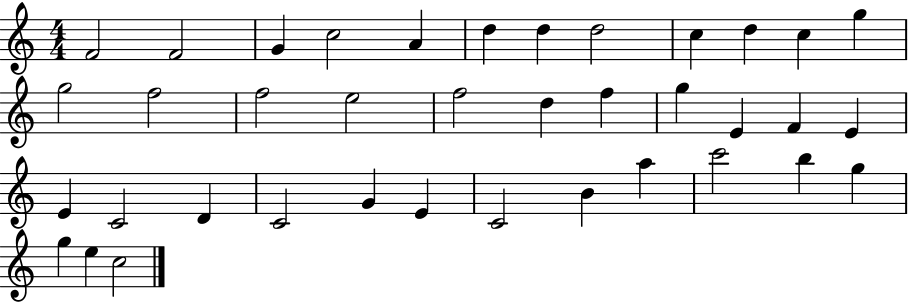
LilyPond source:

{
  \clef treble
  \numericTimeSignature
  \time 4/4
  \key c \major
  f'2 f'2 | g'4 c''2 a'4 | d''4 d''4 d''2 | c''4 d''4 c''4 g''4 | \break g''2 f''2 | f''2 e''2 | f''2 d''4 f''4 | g''4 e'4 f'4 e'4 | \break e'4 c'2 d'4 | c'2 g'4 e'4 | c'2 b'4 a''4 | c'''2 b''4 g''4 | \break g''4 e''4 c''2 | \bar "|."
}